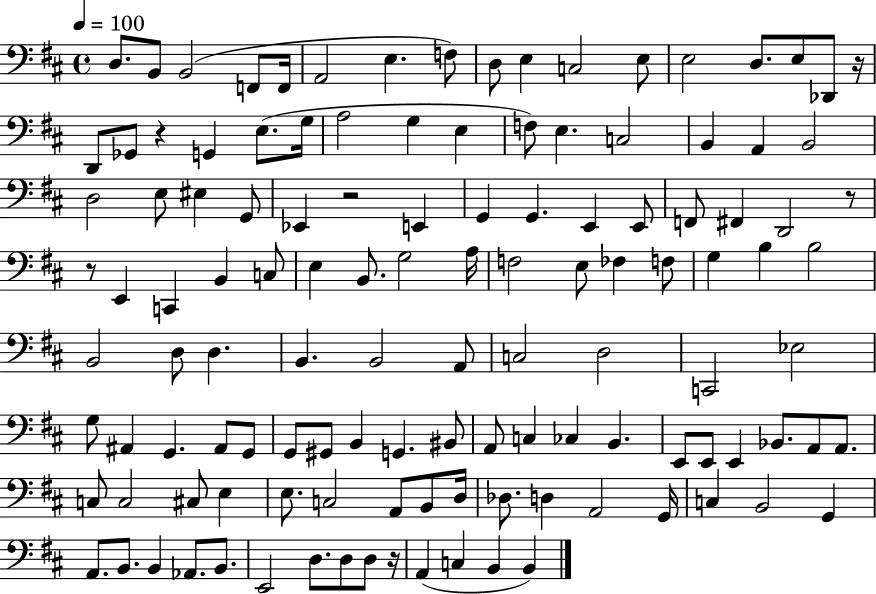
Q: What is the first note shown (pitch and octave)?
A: D3